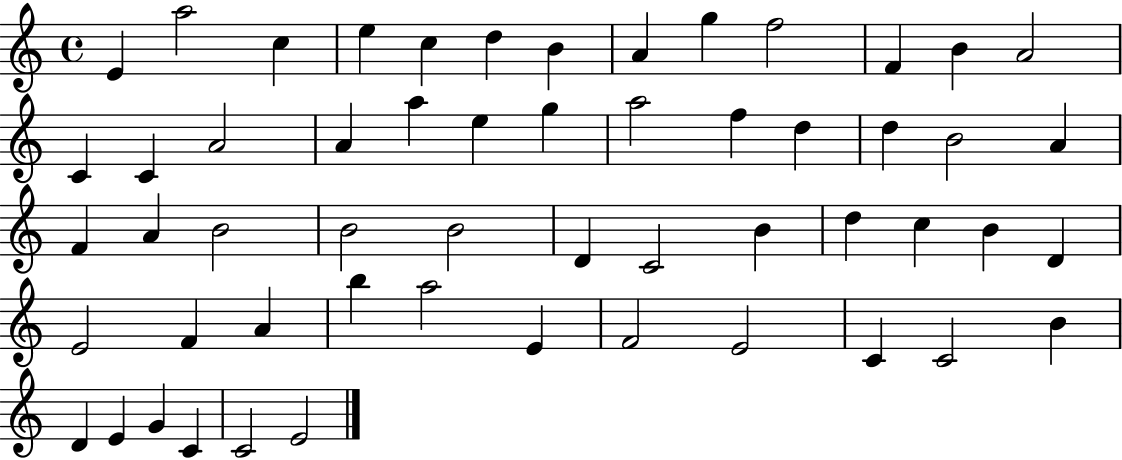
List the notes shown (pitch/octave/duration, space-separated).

E4/q A5/h C5/q E5/q C5/q D5/q B4/q A4/q G5/q F5/h F4/q B4/q A4/h C4/q C4/q A4/h A4/q A5/q E5/q G5/q A5/h F5/q D5/q D5/q B4/h A4/q F4/q A4/q B4/h B4/h B4/h D4/q C4/h B4/q D5/q C5/q B4/q D4/q E4/h F4/q A4/q B5/q A5/h E4/q F4/h E4/h C4/q C4/h B4/q D4/q E4/q G4/q C4/q C4/h E4/h